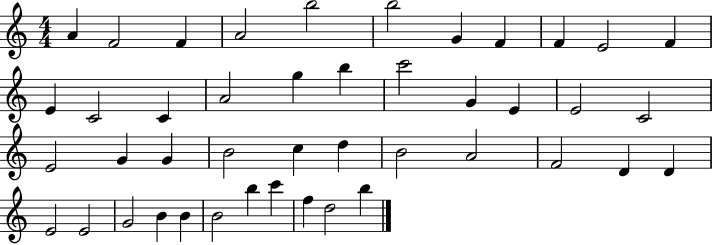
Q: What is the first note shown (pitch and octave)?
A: A4